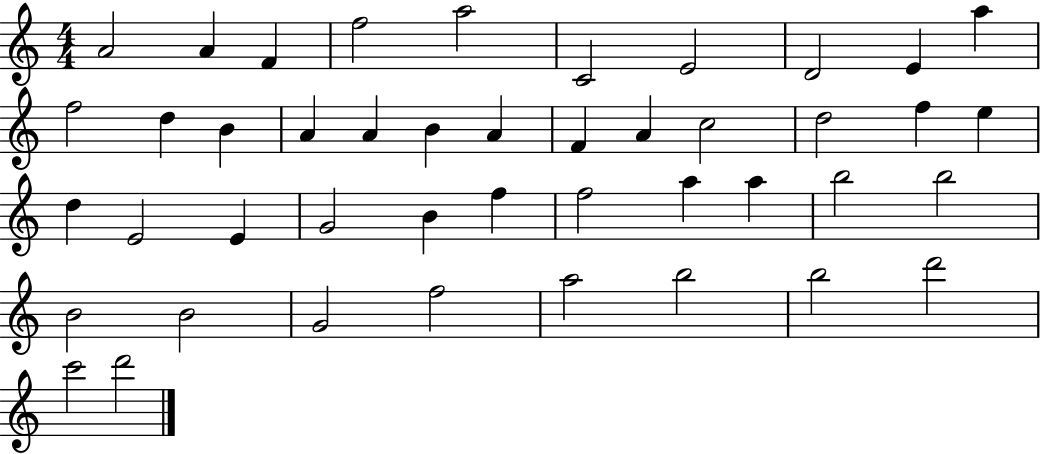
{
  \clef treble
  \numericTimeSignature
  \time 4/4
  \key c \major
  a'2 a'4 f'4 | f''2 a''2 | c'2 e'2 | d'2 e'4 a''4 | \break f''2 d''4 b'4 | a'4 a'4 b'4 a'4 | f'4 a'4 c''2 | d''2 f''4 e''4 | \break d''4 e'2 e'4 | g'2 b'4 f''4 | f''2 a''4 a''4 | b''2 b''2 | \break b'2 b'2 | g'2 f''2 | a''2 b''2 | b''2 d'''2 | \break c'''2 d'''2 | \bar "|."
}